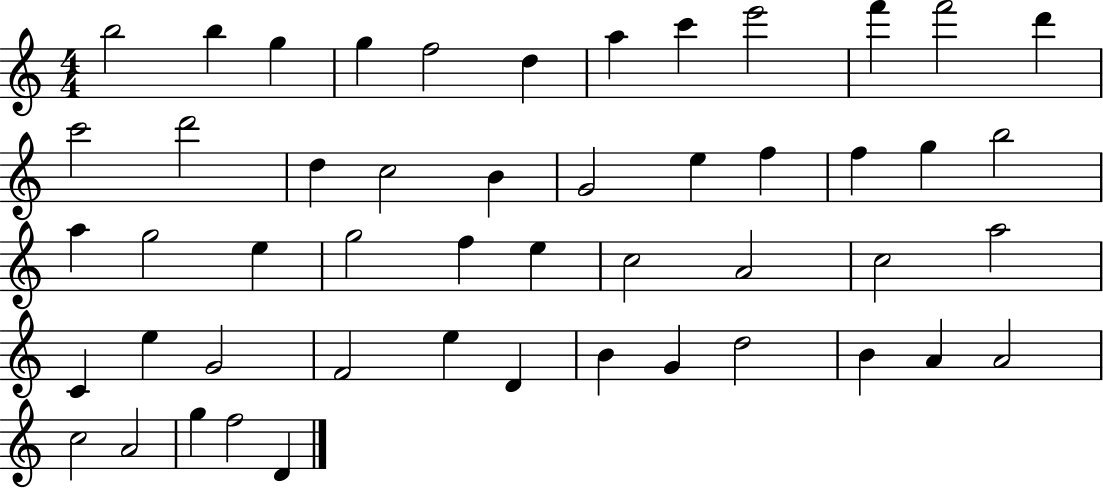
{
  \clef treble
  \numericTimeSignature
  \time 4/4
  \key c \major
  b''2 b''4 g''4 | g''4 f''2 d''4 | a''4 c'''4 e'''2 | f'''4 f'''2 d'''4 | \break c'''2 d'''2 | d''4 c''2 b'4 | g'2 e''4 f''4 | f''4 g''4 b''2 | \break a''4 g''2 e''4 | g''2 f''4 e''4 | c''2 a'2 | c''2 a''2 | \break c'4 e''4 g'2 | f'2 e''4 d'4 | b'4 g'4 d''2 | b'4 a'4 a'2 | \break c''2 a'2 | g''4 f''2 d'4 | \bar "|."
}